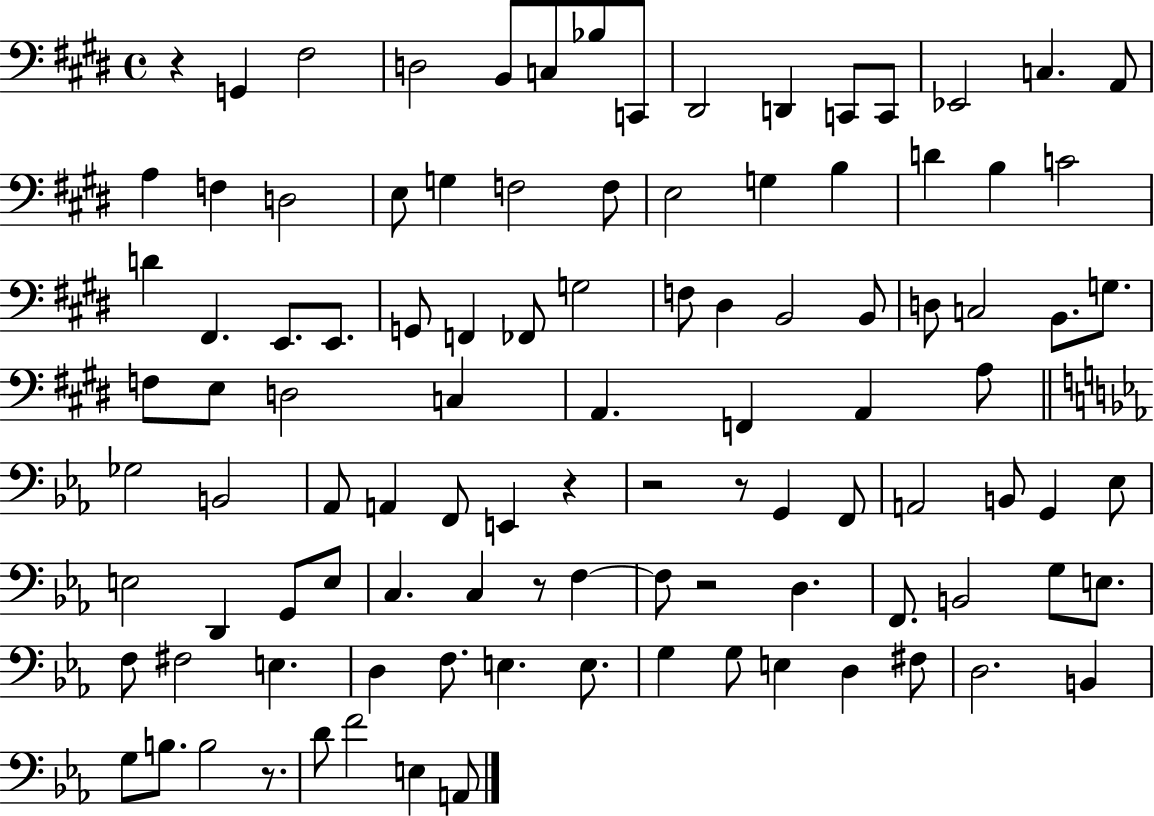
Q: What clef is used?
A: bass